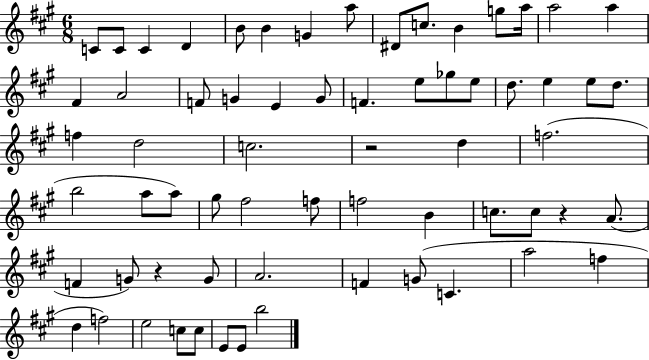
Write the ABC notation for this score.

X:1
T:
M:6/8
L:1/8
K:A
=C =C =C2 D2 | B B2 =G2 a | ^D =c3/2 B2 =g a/2 | a4 a2 |
F2 A4 | =F =G2 E2 =G | =F3 e _g e | d3/2 e2 e d3/2 |
=f2 d4 | =c6 | z4 d2 | (=f6 |
b4 a a) | g f4 =f | =f4 B2 | =c3/2 =c z2 (A3/2 |
=F2 =G) z2 =G | A6 | =F2 (=G =C3 | a4 =f2 |
d2 =f4) | e4 =c =c | E E b4 |]